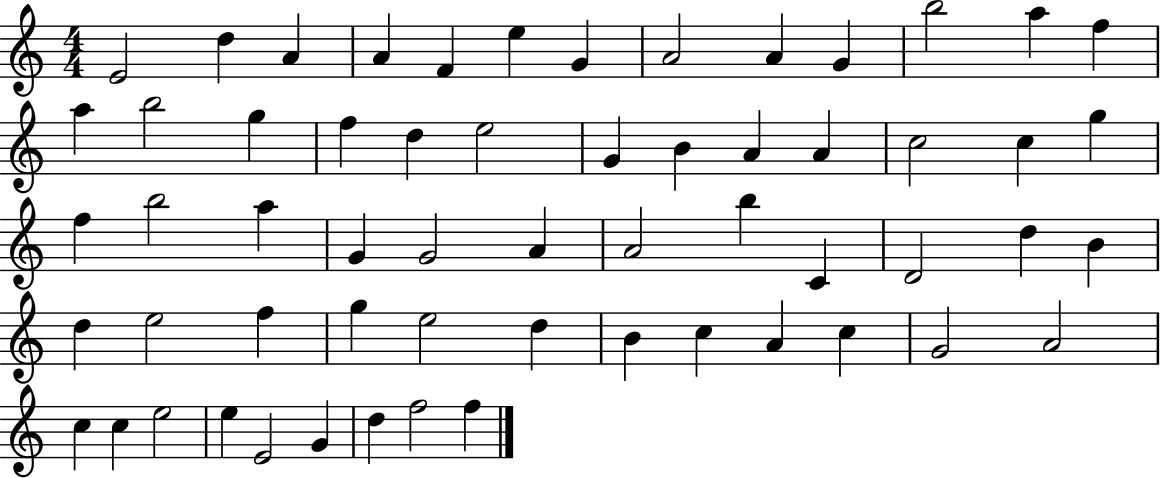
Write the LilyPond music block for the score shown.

{
  \clef treble
  \numericTimeSignature
  \time 4/4
  \key c \major
  e'2 d''4 a'4 | a'4 f'4 e''4 g'4 | a'2 a'4 g'4 | b''2 a''4 f''4 | \break a''4 b''2 g''4 | f''4 d''4 e''2 | g'4 b'4 a'4 a'4 | c''2 c''4 g''4 | \break f''4 b''2 a''4 | g'4 g'2 a'4 | a'2 b''4 c'4 | d'2 d''4 b'4 | \break d''4 e''2 f''4 | g''4 e''2 d''4 | b'4 c''4 a'4 c''4 | g'2 a'2 | \break c''4 c''4 e''2 | e''4 e'2 g'4 | d''4 f''2 f''4 | \bar "|."
}